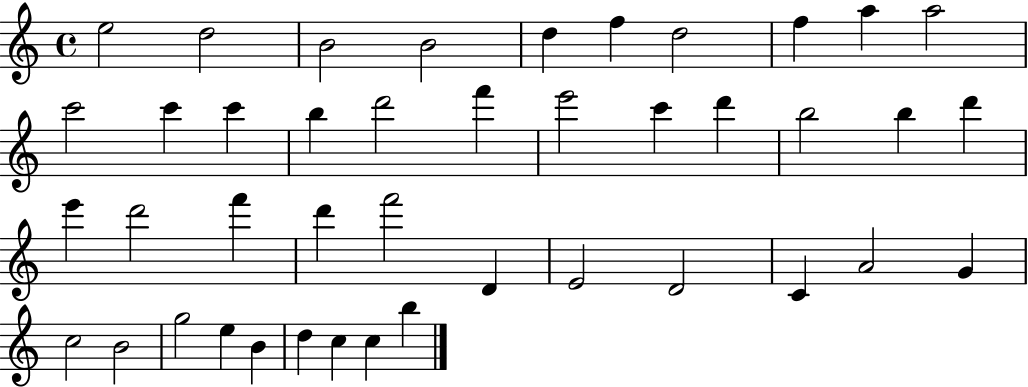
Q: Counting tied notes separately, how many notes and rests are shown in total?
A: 42